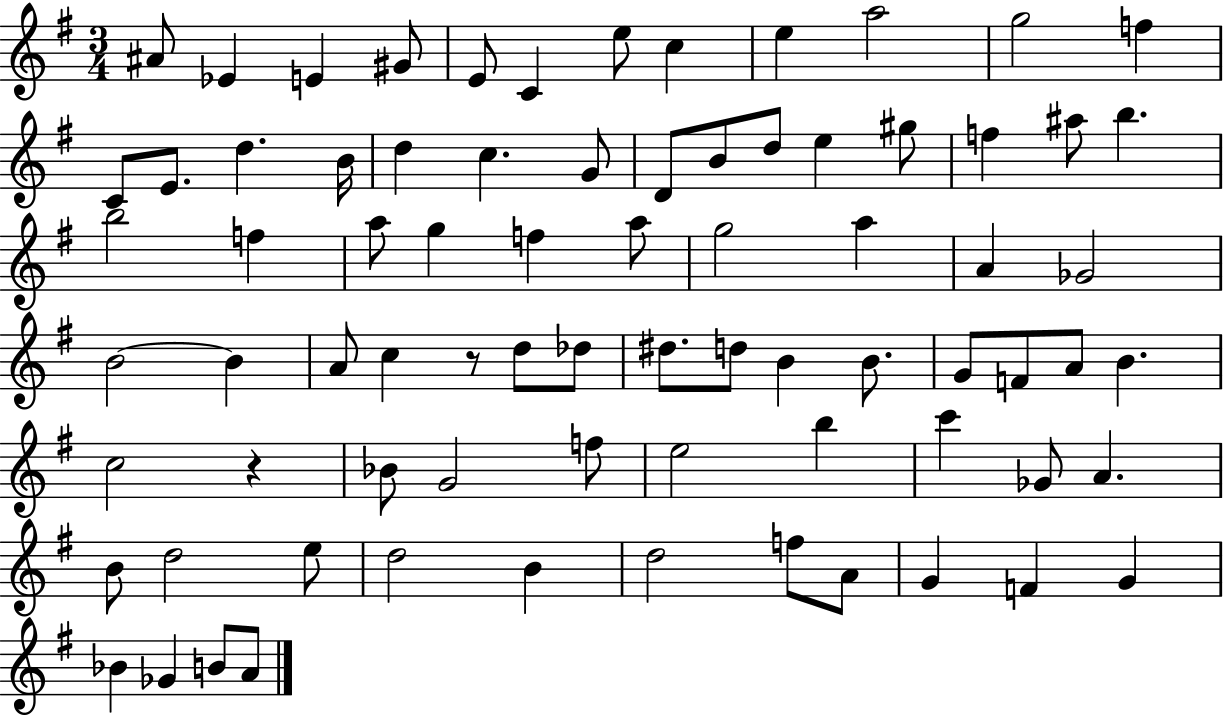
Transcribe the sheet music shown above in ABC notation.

X:1
T:
M:3/4
L:1/8
K:G
^A _E2 =E2 ^G | E C2 e c2 | e2 a4 | g4 =f2 |
C E3/2 d3 B/2 | d2 c3 G | D B d e2 ^g | =f2 ^a b3 |
b4 =f2 | a g2 =f2 a | g4 a2 | A2 _G4 |
B4- B2 | A c2 z d _d | ^d3/2 =d B2 B3/2 | G =F A B3 |
c4 z2 | _B G4 =f | e4 b2 | c'2 _G A3 |
B d4 e | d4 B2 | d4 =f A | G2 =F2 G2 |
_B2 _G2 =B A |]